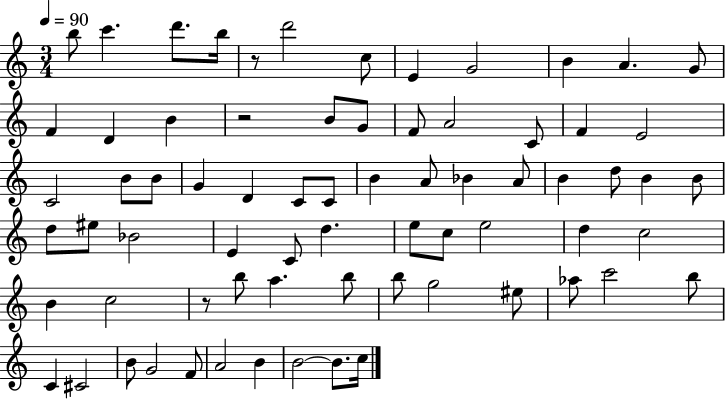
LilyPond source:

{
  \clef treble
  \numericTimeSignature
  \time 3/4
  \key c \major
  \tempo 4 = 90
  b''8 c'''4. d'''8. b''16 | r8 d'''2 c''8 | e'4 g'2 | b'4 a'4. g'8 | \break f'4 d'4 b'4 | r2 b'8 g'8 | f'8 a'2 c'8 | f'4 e'2 | \break c'2 b'8 b'8 | g'4 d'4 c'8 c'8 | b'4 a'8 bes'4 a'8 | b'4 d''8 b'4 b'8 | \break d''8 eis''8 bes'2 | e'4 c'8 d''4. | e''8 c''8 e''2 | d''4 c''2 | \break b'4 c''2 | r8 b''8 a''4. b''8 | b''8 g''2 eis''8 | aes''8 c'''2 b''8 | \break c'4 cis'2 | b'8 g'2 f'8 | a'2 b'4 | b'2~ b'8. c''16 | \break \bar "|."
}